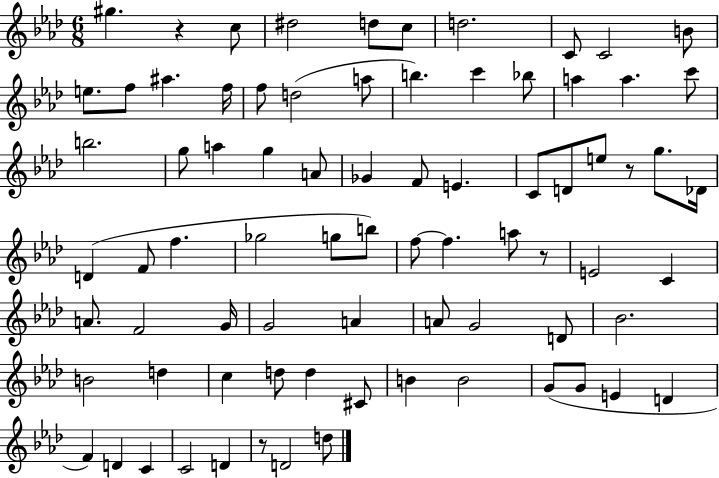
{
  \clef treble
  \numericTimeSignature
  \time 6/8
  \key aes \major
  gis''4. r4 c''8 | dis''2 d''8 c''8 | d''2. | c'8 c'2 b'8 | \break e''8. f''8 ais''4. f''16 | f''8 d''2( a''8 | b''4.) c'''4 bes''8 | a''4 a''4. c'''8 | \break b''2. | g''8 a''4 g''4 a'8 | ges'4 f'8 e'4. | c'8 d'8 e''8 r8 g''8. des'16 | \break d'4( f'8 f''4. | ges''2 g''8 b''8) | f''8~ f''4. a''8 r8 | e'2 c'4 | \break a'8. f'2 g'16 | g'2 a'4 | a'8 g'2 d'8 | bes'2. | \break b'2 d''4 | c''4 d''8 d''4 cis'8 | b'4 b'2 | g'8( g'8 e'4 d'4 | \break f'4) d'4 c'4 | c'2 d'4 | r8 d'2 d''8 | \bar "|."
}